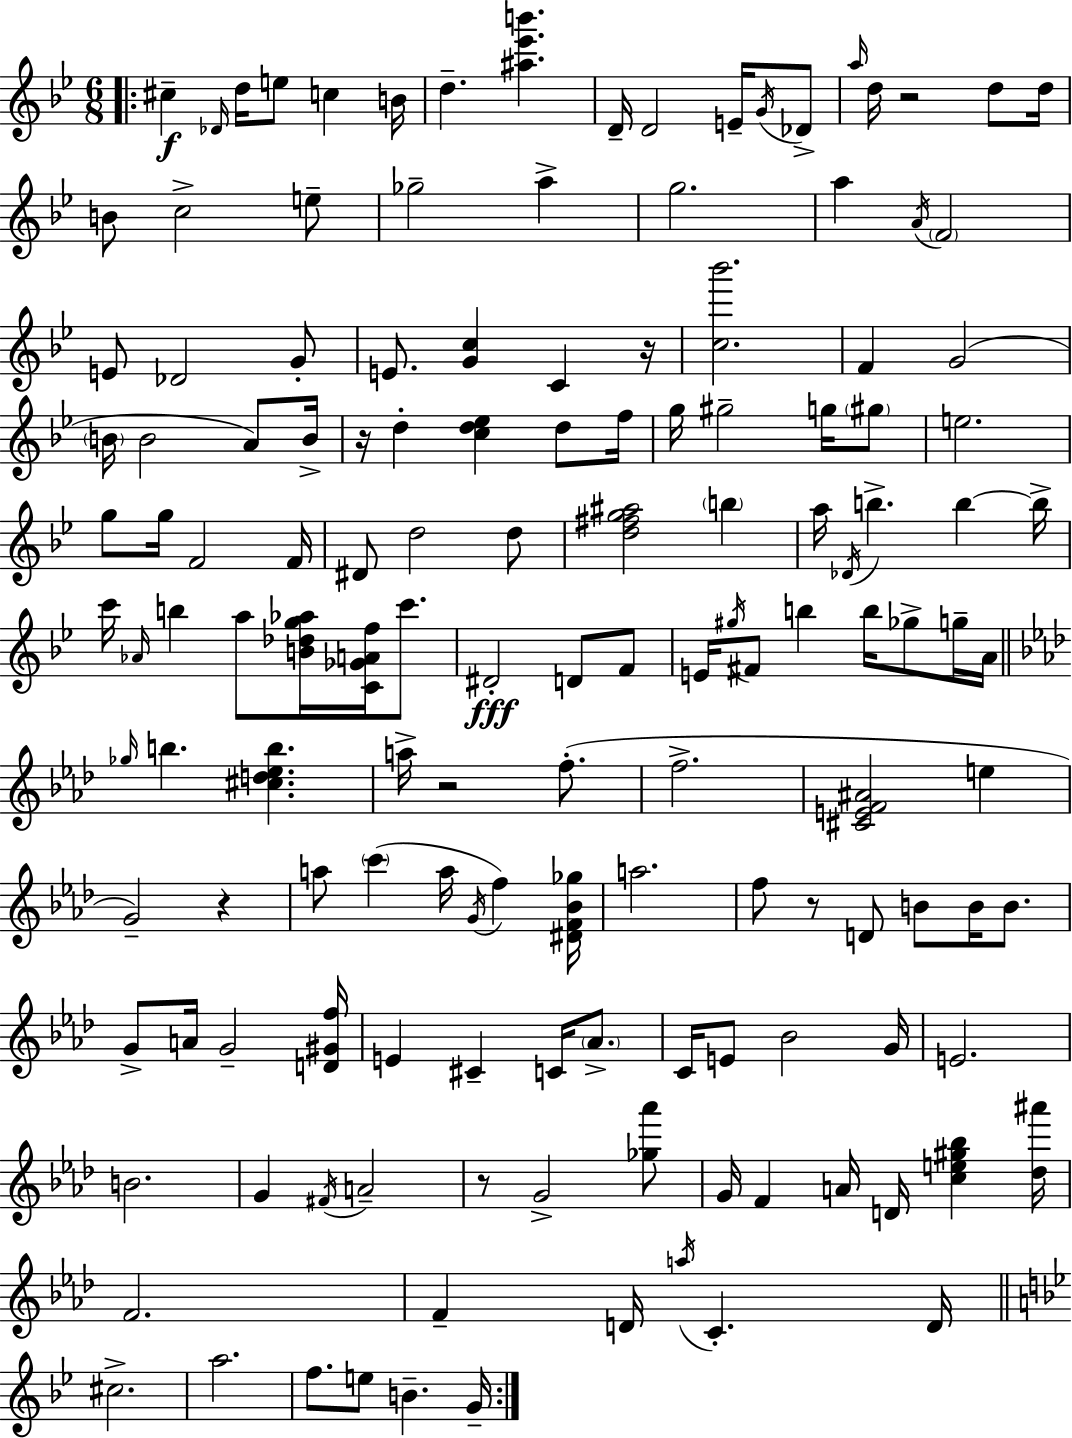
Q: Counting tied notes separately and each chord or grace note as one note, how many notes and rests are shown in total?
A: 145